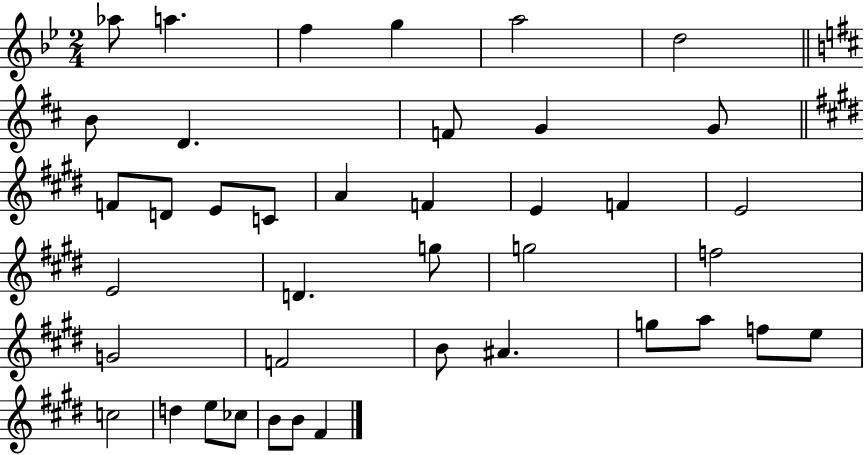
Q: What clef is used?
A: treble